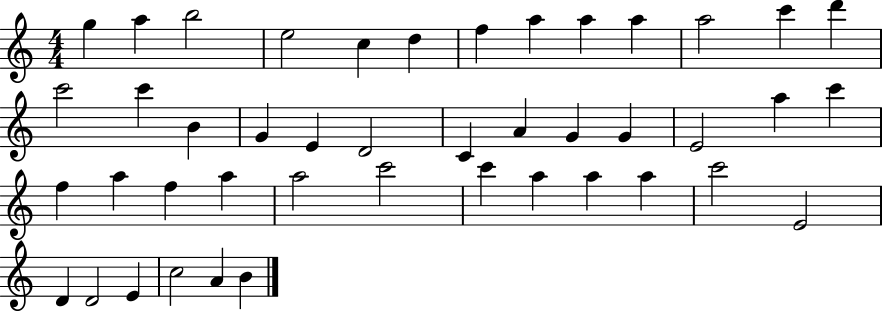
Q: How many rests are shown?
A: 0